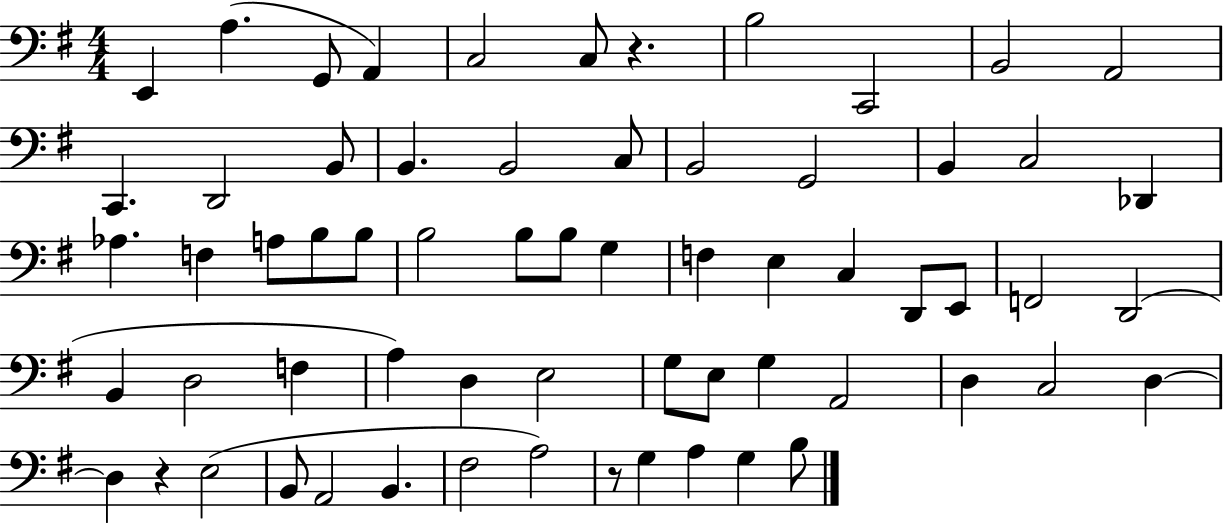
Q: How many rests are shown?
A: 3